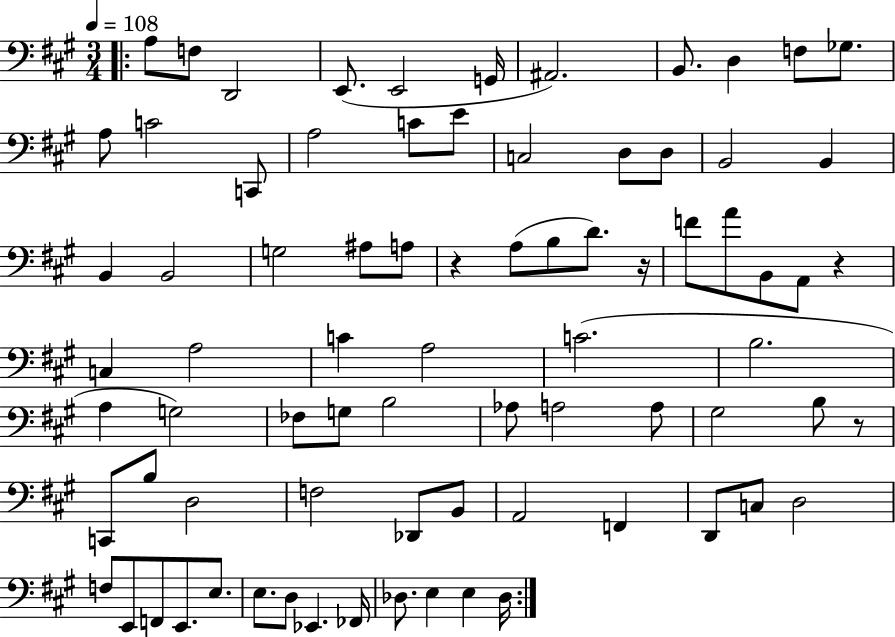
X:1
T:
M:3/4
L:1/8
Q:1/4=108
K:A clef=bass
|: A, =F, D,,4 | (E,,3/2 E,,4 =G,,/2 | ^A,,6) | B,,3/2 D,2 =F, _G,3/2 |
A, =C4 =C,, | A,4 =C E | =C,4 D, D, | B,,4 B,,2 |
B,,2 B,,4 | =G,4 ^A, =A, | z2 (A, B, D3/2) z/2 | =F A B,, A,, z2 |
=C,2 A,4 | =C2 A,4 | (=C6 | B,6 |
A,2 =G,4) | _F, =G, B,4 | _A, =A,4 =A, | G,4 B, z |
=C,, B, D,4 | =F,4 _D,, B,, | A,,4 =F,,2 | D,, =C, D,4 |
=F, E,, =F,, E,,3/2 E,3/2 | E,3/2 D, _E,,3 _F,,/2 | _D,3/2 E,2 E,2 _D,/2 :|